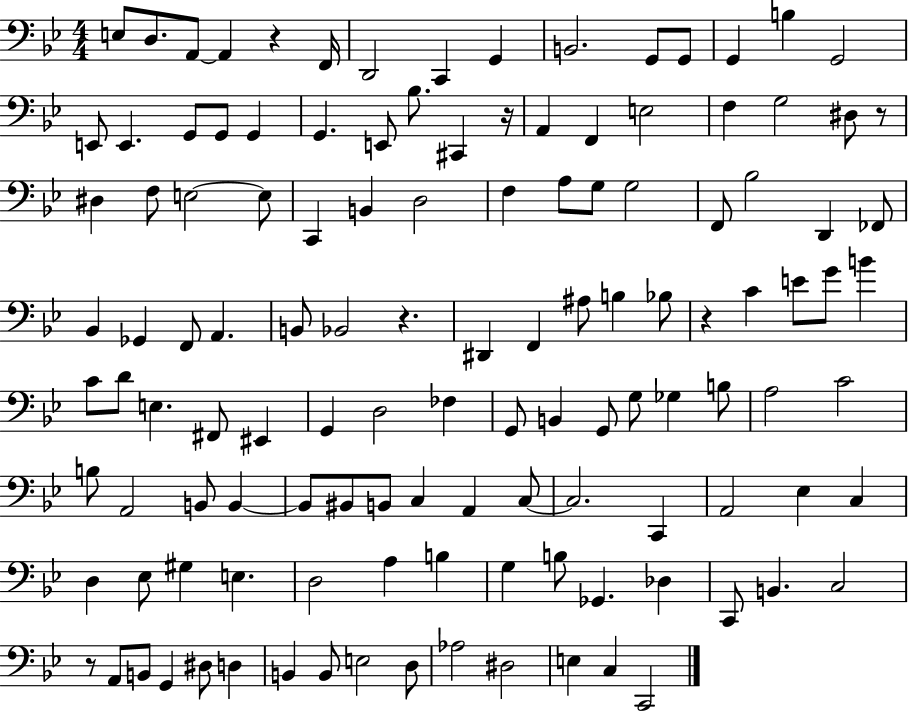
{
  \clef bass
  \numericTimeSignature
  \time 4/4
  \key bes \major
  e8 d8. a,8~ a,4 r4 f,16 | d,2 c,4 g,4 | b,2. g,8 g,8 | g,4 b4 g,2 | \break e,8 e,4. g,8 g,8 g,4 | g,4. e,8 bes8. cis,4 r16 | a,4 f,4 e2 | f4 g2 dis8 r8 | \break dis4 f8 e2~ e8 | c,4 b,4 d2 | f4 a8 g8 g2 | f,8 bes2 d,4 fes,8 | \break bes,4 ges,4 f,8 a,4. | b,8 bes,2 r4. | dis,4 f,4 ais8 b4 bes8 | r4 c'4 e'8 g'8 b'4 | \break c'8 d'8 e4. fis,8 eis,4 | g,4 d2 fes4 | g,8 b,4 g,8 g8 ges4 b8 | a2 c'2 | \break b8 a,2 b,8 b,4~ | b,8 bis,8 b,8 c4 a,4 c8~ | c2. c,4 | a,2 ees4 c4 | \break d4 ees8 gis4 e4. | d2 a4 b4 | g4 b8 ges,4. des4 | c,8 b,4. c2 | \break r8 a,8 b,8 g,4 dis8 d4 | b,4 b,8 e2 d8 | aes2 dis2 | e4 c4 c,2 | \break \bar "|."
}